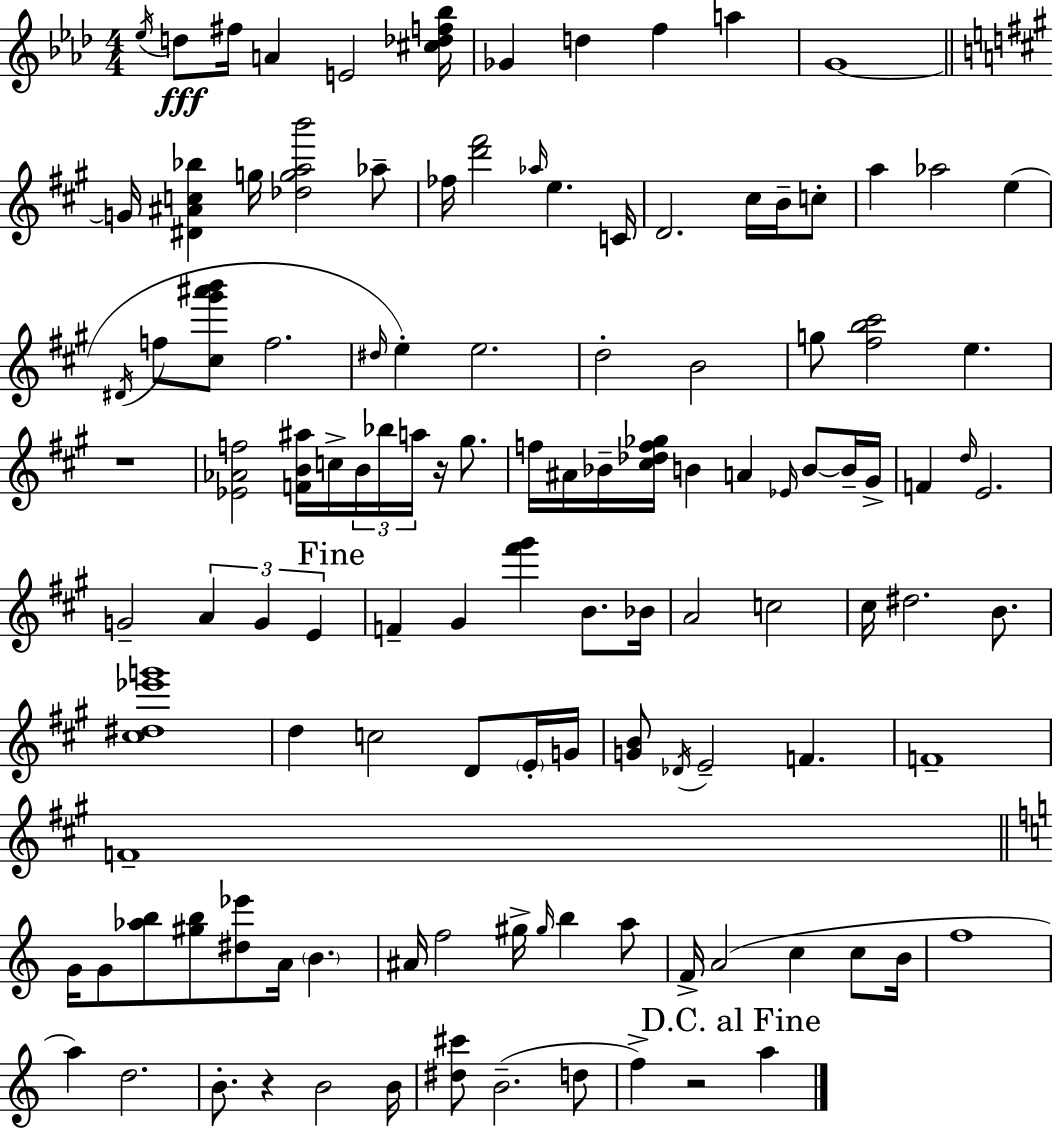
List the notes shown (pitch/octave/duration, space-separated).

{Eb5/s} D5/e F#5/s A4/q E4/h [C#5,Db5,F5,Bb5]/s Gb4/q D5/q F5/q A5/q G4/w G4/s [D#4,A#4,C5,Bb5]/q G5/s [Db5,G5,A5,B6]/h Ab5/e Fb5/s [D6,F#6]/h {Ab5/s} E5/q. C4/s D4/h. C#5/s B4/s C5/e A5/q Ab5/h E5/q {D#4/s} F5/e [C#5,G#6,A#6,B6]/e F5/h. {D#5/s} E5/q E5/h. D5/h B4/h G5/e [F#5,B5,C#6]/h E5/q. R/w [Eb4,Ab4,F5]/h [F4,B4,A#5]/s C5/s 3(B4/s Bb5/s A5/s) R/s G#5/e. F5/s A#4/s Bb4/s [C#5,Db5,F5,Gb5]/s B4/q A4/q {Eb4/s} B4/e B4/s G#4/s F4/q {D5/s} E4/h. G4/h 3(A4/q G4/q E4/q) F4/q G#4/q [F#6,G#6]/q B4/e. Bb4/s A4/h C5/h C#5/s D#5/h. B4/e. [C#5,D#5,Eb6,G6]/w D5/q C5/h D4/e E4/s G4/s [G4,B4]/e {Db4/s} E4/h F4/q. F4/w F4/w G4/s G4/e [Ab5,B5]/e [G#5,B5]/e [D#5,Eb6]/e A4/s B4/q. A#4/s F5/h G#5/s {G#5/s} B5/q A5/e F4/s A4/h C5/q C5/e B4/s F5/w A5/q D5/h. B4/e. R/q B4/h B4/s [D#5,C#6]/e B4/h. D5/e F5/q R/h A5/q